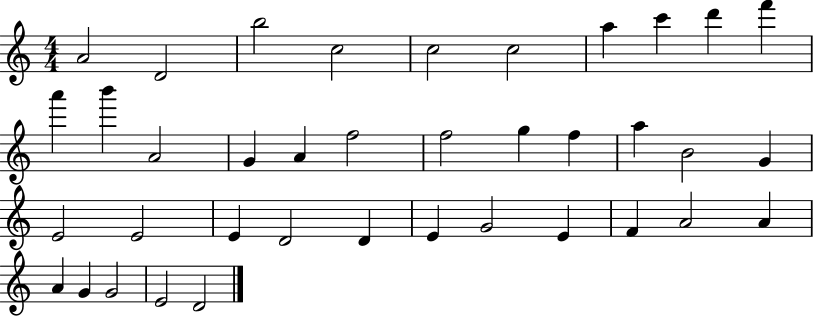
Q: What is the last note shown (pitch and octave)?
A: D4